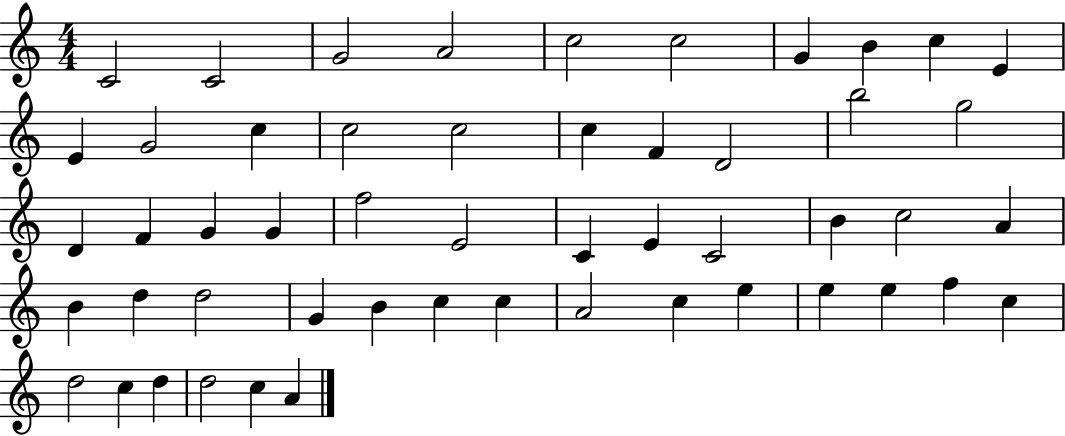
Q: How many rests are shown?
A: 0